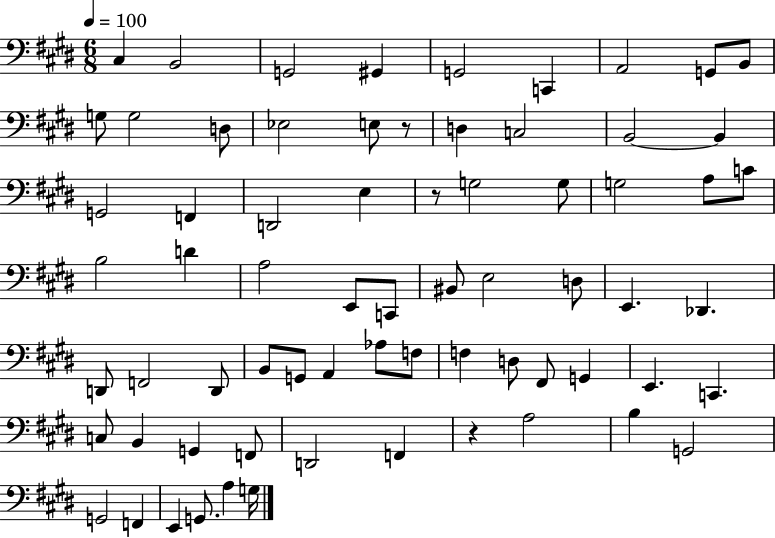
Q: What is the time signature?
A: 6/8